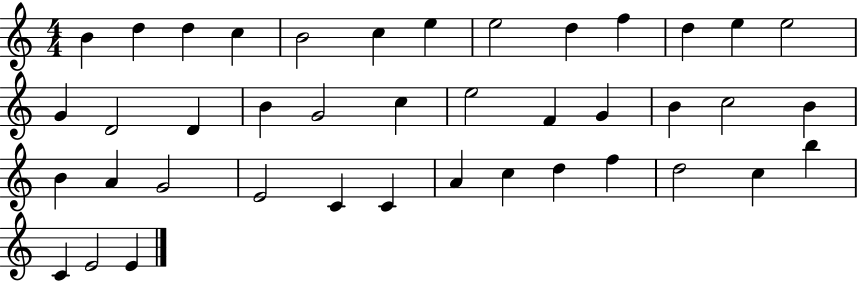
B4/q D5/q D5/q C5/q B4/h C5/q E5/q E5/h D5/q F5/q D5/q E5/q E5/h G4/q D4/h D4/q B4/q G4/h C5/q E5/h F4/q G4/q B4/q C5/h B4/q B4/q A4/q G4/h E4/h C4/q C4/q A4/q C5/q D5/q F5/q D5/h C5/q B5/q C4/q E4/h E4/q